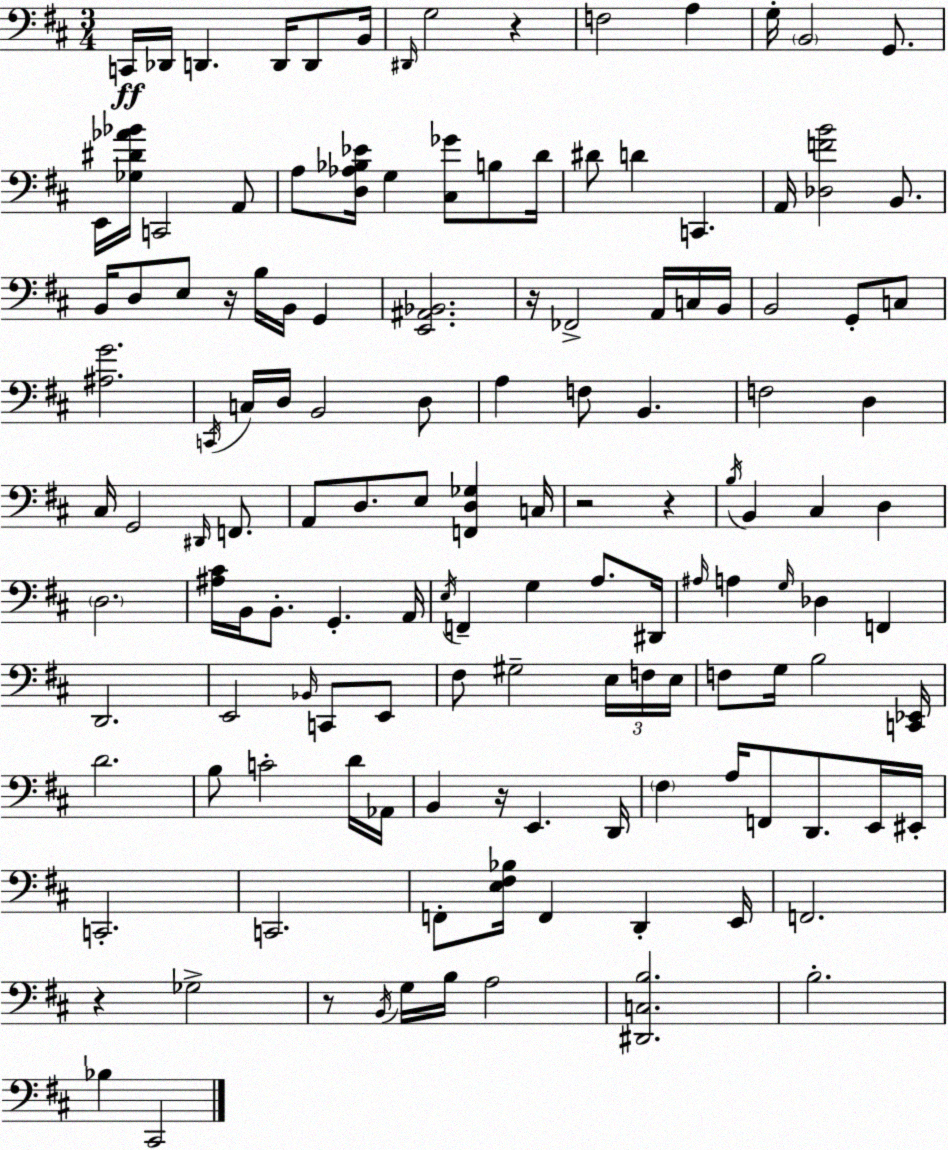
X:1
T:
M:3/4
L:1/8
K:D clef=bass
!ff!=C,,/2 _D,,/2 =D,,3 =D,,/2 =D,, B,,/2 | {^D,,/2} G,4 z2 | =F,4 A,2 | .G,/2 B,,4 G,,3/2 |
E,,/2 [_G,^D_A_B]/2 =C,,4 =A,, | A, [D,_A,_B,_E]/2 G,2 [C,_G] =B, D/2 | ^D =D2 =C,,3 | A,,/2 [_D,=FB]4 B,,3/2 |
B,,/2 D, E, z/2 B,/2 B,,/2 G,,2 | [E,,^A,,_B,,]6 | z/2 !accent!_F,,4 A,,/2 =C,/2 B,,/2 | B,,4 .G,, =C, |
[^A,G]6 | {/=C,,/2} =C,/2 D,/2 B,,4 D, | A,2 =F, B,,3 | =F,4 D,2 |
C,/2 G,,4 {^D,,/2} =F,,3/2 | A,, D,3/2 E, [=F,,D,_G,]2 =C,/2 | z4 z2 | {/B,/2} B,,2 C,2 D,2 |
D,6 | [^A,C]/2 B,,/2 .B,,3/2 .G,,3 =A,,/2 | {/E,/2} !tenuto!=F,,2 G,2 A,3/2 ^D,,/2 | {^A,/2} =A,2 {G,/2} _D,2 =F,,2 |
D,,6 | E,,4 {_B,,/2} =C,, E,, | F, !tenuto!^G,4 (3E,/2 =F,/2 E,/2 | =F, G,/2 B,4 [=C,,_E,,]/2 |
D6 | B, .=C4 D/2 _A,,/2 | B,,2 z/2 E,,3 D,,/2 | F,2 A,/2 =F,, D,,3/2 E,,/2 .^E,,/2 |
.=C,,6 | =C,,6 | .=F,, [E,^F,_B,]/2 =F,,2 .D,,2 E,,/2 | =F,,6 |
z2 !accent!_G,4 | z {/B,,/2} G,/2 B,/2 A,4 | [^D,,=C,B,]6 | .B,6 |
_B,2 C,,4 |]